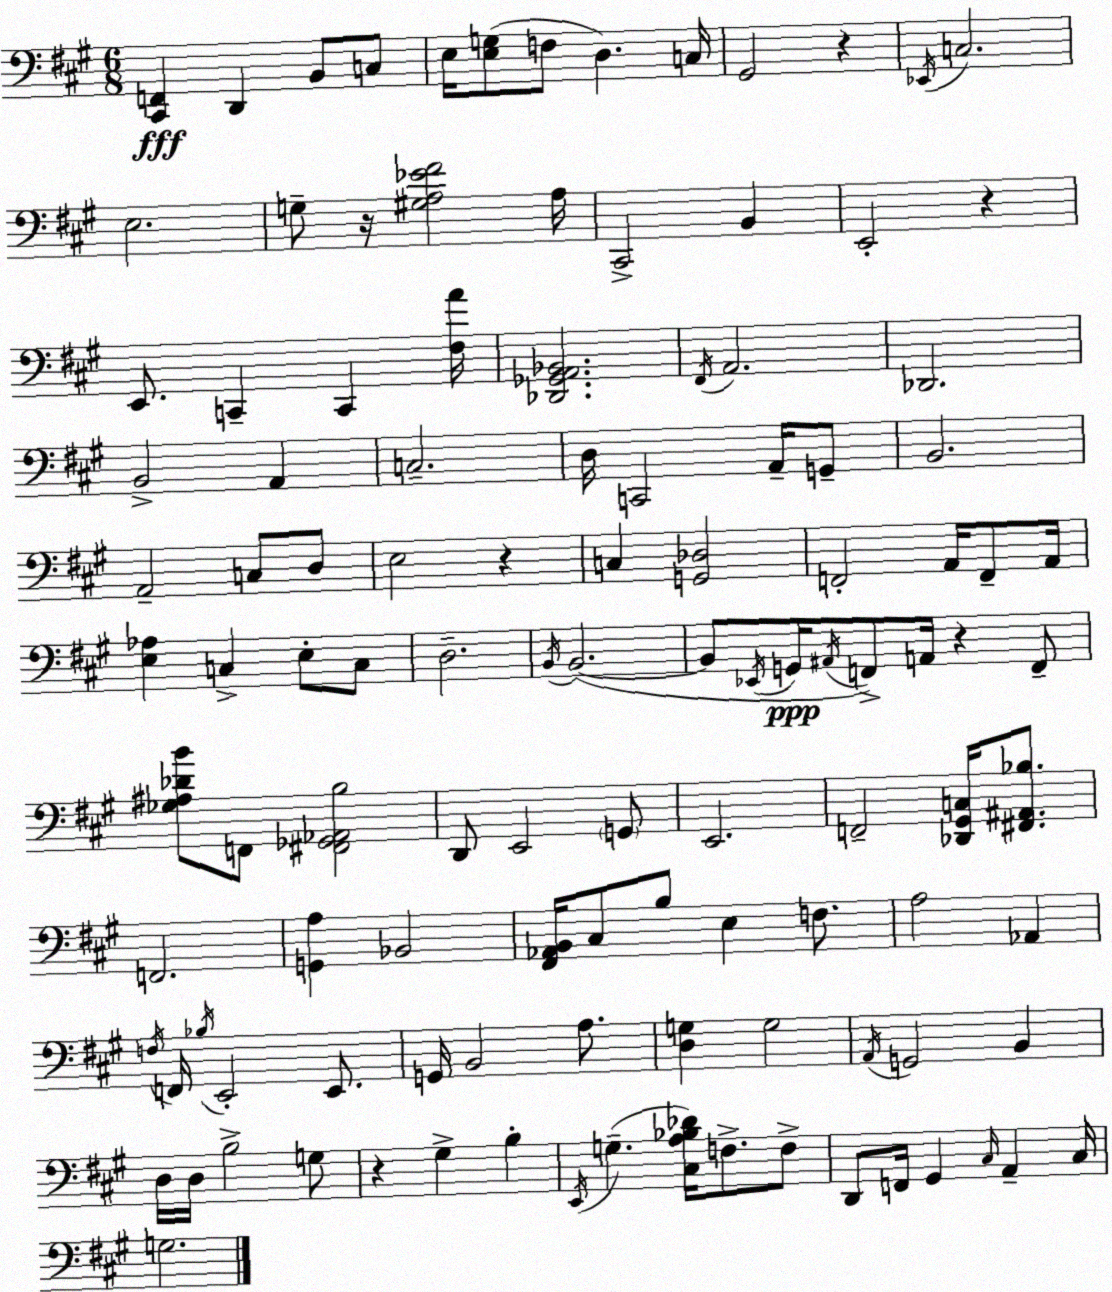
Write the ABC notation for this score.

X:1
T:
M:6/8
L:1/8
K:A clef=bass
!fff![C,,=F,,]2 D,,2 B,, =C, | E,/2 ([E,=G,] =F, D,3) =C,/2 | G,,4 z2 | {/_E,,/2} =C,6 |
E,6 | !tenuto!=G, z/2 [^G,A,_EF]4 A,/2 | !accent!C,,4 B,,2 | .E,,4 z2 |
E,,3/2 !tenuto!=C,,2 =C,,2 [F,A]/2 | [_D,,_G,,A,,_B,,]6 | {/F,,/2} A,,6 | _D,,6 |
!accent!B,,4 A,,2 | !tenuto!=C,6 | D,/2 =C,,4 !tenuto!A,,/2 !tenuto!=G,, | B,,6 |
!tenuto!A,,4 =C, D, | E,4 z2 | =C,2 [=G,,_D,]4 | .=F,,4 A,,/2 !tenuto!=F,, A,,/2 |
[E,_A,]2 !accent!=C,2 .E, =C, | !tenuto!D,6 | {/B,,/2} (B,,6- | B,, {/_E,,/2} !ppp!=G,,/2 {/^A,,/2} !accent!=F,,) =A,,/2 z2 !tenuto!=F,, |
[_G,^A,_DB] =F,, [^F,,_G,,_A,,B,]4 | D,, E,,4 =G,, | E,,6 | !tenuto!=F,,4 [_D,,G,,=C,]/2 [^F,,^A,,_B,]3/2 |
=F,,6 | [=G,,A,]2 _B,,4 | [F,,_A,,B,,]/2 C, B, E,2 =F,3/2 | A,4 _A,,2 |
{/=F,/2} =F,,/2 {/_B,/2} .E,,4 E,,3/2 | =G,,/2 B,,4 A,3/2 | [D,=G,]2 =G,4 | {/A,,/2} =G,,4 B,,2 |
D,/2 D,/2 !accent!B,4 =G, | z2 !accent!G,2 .B,2 | {/E,,/2} (!tenuto!=G,3 [C,A,_B,_D]/2) !accent!=F,3/2 !accent!=F, | D,, =F,,/2 G,,2 {C,/2} !tenuto!A,,2 C,/2 |
=G,6 |]